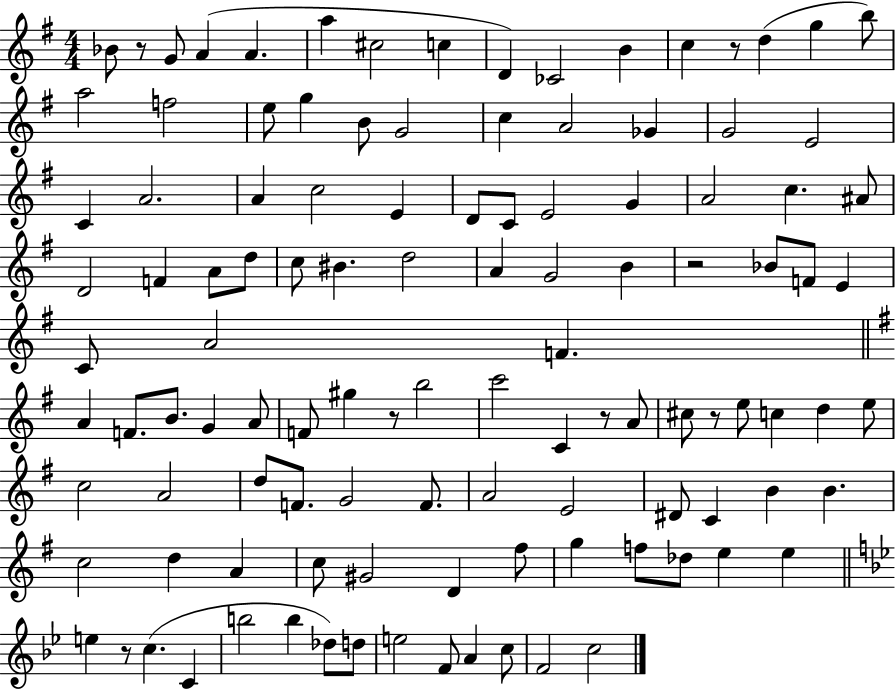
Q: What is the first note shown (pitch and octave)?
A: Bb4